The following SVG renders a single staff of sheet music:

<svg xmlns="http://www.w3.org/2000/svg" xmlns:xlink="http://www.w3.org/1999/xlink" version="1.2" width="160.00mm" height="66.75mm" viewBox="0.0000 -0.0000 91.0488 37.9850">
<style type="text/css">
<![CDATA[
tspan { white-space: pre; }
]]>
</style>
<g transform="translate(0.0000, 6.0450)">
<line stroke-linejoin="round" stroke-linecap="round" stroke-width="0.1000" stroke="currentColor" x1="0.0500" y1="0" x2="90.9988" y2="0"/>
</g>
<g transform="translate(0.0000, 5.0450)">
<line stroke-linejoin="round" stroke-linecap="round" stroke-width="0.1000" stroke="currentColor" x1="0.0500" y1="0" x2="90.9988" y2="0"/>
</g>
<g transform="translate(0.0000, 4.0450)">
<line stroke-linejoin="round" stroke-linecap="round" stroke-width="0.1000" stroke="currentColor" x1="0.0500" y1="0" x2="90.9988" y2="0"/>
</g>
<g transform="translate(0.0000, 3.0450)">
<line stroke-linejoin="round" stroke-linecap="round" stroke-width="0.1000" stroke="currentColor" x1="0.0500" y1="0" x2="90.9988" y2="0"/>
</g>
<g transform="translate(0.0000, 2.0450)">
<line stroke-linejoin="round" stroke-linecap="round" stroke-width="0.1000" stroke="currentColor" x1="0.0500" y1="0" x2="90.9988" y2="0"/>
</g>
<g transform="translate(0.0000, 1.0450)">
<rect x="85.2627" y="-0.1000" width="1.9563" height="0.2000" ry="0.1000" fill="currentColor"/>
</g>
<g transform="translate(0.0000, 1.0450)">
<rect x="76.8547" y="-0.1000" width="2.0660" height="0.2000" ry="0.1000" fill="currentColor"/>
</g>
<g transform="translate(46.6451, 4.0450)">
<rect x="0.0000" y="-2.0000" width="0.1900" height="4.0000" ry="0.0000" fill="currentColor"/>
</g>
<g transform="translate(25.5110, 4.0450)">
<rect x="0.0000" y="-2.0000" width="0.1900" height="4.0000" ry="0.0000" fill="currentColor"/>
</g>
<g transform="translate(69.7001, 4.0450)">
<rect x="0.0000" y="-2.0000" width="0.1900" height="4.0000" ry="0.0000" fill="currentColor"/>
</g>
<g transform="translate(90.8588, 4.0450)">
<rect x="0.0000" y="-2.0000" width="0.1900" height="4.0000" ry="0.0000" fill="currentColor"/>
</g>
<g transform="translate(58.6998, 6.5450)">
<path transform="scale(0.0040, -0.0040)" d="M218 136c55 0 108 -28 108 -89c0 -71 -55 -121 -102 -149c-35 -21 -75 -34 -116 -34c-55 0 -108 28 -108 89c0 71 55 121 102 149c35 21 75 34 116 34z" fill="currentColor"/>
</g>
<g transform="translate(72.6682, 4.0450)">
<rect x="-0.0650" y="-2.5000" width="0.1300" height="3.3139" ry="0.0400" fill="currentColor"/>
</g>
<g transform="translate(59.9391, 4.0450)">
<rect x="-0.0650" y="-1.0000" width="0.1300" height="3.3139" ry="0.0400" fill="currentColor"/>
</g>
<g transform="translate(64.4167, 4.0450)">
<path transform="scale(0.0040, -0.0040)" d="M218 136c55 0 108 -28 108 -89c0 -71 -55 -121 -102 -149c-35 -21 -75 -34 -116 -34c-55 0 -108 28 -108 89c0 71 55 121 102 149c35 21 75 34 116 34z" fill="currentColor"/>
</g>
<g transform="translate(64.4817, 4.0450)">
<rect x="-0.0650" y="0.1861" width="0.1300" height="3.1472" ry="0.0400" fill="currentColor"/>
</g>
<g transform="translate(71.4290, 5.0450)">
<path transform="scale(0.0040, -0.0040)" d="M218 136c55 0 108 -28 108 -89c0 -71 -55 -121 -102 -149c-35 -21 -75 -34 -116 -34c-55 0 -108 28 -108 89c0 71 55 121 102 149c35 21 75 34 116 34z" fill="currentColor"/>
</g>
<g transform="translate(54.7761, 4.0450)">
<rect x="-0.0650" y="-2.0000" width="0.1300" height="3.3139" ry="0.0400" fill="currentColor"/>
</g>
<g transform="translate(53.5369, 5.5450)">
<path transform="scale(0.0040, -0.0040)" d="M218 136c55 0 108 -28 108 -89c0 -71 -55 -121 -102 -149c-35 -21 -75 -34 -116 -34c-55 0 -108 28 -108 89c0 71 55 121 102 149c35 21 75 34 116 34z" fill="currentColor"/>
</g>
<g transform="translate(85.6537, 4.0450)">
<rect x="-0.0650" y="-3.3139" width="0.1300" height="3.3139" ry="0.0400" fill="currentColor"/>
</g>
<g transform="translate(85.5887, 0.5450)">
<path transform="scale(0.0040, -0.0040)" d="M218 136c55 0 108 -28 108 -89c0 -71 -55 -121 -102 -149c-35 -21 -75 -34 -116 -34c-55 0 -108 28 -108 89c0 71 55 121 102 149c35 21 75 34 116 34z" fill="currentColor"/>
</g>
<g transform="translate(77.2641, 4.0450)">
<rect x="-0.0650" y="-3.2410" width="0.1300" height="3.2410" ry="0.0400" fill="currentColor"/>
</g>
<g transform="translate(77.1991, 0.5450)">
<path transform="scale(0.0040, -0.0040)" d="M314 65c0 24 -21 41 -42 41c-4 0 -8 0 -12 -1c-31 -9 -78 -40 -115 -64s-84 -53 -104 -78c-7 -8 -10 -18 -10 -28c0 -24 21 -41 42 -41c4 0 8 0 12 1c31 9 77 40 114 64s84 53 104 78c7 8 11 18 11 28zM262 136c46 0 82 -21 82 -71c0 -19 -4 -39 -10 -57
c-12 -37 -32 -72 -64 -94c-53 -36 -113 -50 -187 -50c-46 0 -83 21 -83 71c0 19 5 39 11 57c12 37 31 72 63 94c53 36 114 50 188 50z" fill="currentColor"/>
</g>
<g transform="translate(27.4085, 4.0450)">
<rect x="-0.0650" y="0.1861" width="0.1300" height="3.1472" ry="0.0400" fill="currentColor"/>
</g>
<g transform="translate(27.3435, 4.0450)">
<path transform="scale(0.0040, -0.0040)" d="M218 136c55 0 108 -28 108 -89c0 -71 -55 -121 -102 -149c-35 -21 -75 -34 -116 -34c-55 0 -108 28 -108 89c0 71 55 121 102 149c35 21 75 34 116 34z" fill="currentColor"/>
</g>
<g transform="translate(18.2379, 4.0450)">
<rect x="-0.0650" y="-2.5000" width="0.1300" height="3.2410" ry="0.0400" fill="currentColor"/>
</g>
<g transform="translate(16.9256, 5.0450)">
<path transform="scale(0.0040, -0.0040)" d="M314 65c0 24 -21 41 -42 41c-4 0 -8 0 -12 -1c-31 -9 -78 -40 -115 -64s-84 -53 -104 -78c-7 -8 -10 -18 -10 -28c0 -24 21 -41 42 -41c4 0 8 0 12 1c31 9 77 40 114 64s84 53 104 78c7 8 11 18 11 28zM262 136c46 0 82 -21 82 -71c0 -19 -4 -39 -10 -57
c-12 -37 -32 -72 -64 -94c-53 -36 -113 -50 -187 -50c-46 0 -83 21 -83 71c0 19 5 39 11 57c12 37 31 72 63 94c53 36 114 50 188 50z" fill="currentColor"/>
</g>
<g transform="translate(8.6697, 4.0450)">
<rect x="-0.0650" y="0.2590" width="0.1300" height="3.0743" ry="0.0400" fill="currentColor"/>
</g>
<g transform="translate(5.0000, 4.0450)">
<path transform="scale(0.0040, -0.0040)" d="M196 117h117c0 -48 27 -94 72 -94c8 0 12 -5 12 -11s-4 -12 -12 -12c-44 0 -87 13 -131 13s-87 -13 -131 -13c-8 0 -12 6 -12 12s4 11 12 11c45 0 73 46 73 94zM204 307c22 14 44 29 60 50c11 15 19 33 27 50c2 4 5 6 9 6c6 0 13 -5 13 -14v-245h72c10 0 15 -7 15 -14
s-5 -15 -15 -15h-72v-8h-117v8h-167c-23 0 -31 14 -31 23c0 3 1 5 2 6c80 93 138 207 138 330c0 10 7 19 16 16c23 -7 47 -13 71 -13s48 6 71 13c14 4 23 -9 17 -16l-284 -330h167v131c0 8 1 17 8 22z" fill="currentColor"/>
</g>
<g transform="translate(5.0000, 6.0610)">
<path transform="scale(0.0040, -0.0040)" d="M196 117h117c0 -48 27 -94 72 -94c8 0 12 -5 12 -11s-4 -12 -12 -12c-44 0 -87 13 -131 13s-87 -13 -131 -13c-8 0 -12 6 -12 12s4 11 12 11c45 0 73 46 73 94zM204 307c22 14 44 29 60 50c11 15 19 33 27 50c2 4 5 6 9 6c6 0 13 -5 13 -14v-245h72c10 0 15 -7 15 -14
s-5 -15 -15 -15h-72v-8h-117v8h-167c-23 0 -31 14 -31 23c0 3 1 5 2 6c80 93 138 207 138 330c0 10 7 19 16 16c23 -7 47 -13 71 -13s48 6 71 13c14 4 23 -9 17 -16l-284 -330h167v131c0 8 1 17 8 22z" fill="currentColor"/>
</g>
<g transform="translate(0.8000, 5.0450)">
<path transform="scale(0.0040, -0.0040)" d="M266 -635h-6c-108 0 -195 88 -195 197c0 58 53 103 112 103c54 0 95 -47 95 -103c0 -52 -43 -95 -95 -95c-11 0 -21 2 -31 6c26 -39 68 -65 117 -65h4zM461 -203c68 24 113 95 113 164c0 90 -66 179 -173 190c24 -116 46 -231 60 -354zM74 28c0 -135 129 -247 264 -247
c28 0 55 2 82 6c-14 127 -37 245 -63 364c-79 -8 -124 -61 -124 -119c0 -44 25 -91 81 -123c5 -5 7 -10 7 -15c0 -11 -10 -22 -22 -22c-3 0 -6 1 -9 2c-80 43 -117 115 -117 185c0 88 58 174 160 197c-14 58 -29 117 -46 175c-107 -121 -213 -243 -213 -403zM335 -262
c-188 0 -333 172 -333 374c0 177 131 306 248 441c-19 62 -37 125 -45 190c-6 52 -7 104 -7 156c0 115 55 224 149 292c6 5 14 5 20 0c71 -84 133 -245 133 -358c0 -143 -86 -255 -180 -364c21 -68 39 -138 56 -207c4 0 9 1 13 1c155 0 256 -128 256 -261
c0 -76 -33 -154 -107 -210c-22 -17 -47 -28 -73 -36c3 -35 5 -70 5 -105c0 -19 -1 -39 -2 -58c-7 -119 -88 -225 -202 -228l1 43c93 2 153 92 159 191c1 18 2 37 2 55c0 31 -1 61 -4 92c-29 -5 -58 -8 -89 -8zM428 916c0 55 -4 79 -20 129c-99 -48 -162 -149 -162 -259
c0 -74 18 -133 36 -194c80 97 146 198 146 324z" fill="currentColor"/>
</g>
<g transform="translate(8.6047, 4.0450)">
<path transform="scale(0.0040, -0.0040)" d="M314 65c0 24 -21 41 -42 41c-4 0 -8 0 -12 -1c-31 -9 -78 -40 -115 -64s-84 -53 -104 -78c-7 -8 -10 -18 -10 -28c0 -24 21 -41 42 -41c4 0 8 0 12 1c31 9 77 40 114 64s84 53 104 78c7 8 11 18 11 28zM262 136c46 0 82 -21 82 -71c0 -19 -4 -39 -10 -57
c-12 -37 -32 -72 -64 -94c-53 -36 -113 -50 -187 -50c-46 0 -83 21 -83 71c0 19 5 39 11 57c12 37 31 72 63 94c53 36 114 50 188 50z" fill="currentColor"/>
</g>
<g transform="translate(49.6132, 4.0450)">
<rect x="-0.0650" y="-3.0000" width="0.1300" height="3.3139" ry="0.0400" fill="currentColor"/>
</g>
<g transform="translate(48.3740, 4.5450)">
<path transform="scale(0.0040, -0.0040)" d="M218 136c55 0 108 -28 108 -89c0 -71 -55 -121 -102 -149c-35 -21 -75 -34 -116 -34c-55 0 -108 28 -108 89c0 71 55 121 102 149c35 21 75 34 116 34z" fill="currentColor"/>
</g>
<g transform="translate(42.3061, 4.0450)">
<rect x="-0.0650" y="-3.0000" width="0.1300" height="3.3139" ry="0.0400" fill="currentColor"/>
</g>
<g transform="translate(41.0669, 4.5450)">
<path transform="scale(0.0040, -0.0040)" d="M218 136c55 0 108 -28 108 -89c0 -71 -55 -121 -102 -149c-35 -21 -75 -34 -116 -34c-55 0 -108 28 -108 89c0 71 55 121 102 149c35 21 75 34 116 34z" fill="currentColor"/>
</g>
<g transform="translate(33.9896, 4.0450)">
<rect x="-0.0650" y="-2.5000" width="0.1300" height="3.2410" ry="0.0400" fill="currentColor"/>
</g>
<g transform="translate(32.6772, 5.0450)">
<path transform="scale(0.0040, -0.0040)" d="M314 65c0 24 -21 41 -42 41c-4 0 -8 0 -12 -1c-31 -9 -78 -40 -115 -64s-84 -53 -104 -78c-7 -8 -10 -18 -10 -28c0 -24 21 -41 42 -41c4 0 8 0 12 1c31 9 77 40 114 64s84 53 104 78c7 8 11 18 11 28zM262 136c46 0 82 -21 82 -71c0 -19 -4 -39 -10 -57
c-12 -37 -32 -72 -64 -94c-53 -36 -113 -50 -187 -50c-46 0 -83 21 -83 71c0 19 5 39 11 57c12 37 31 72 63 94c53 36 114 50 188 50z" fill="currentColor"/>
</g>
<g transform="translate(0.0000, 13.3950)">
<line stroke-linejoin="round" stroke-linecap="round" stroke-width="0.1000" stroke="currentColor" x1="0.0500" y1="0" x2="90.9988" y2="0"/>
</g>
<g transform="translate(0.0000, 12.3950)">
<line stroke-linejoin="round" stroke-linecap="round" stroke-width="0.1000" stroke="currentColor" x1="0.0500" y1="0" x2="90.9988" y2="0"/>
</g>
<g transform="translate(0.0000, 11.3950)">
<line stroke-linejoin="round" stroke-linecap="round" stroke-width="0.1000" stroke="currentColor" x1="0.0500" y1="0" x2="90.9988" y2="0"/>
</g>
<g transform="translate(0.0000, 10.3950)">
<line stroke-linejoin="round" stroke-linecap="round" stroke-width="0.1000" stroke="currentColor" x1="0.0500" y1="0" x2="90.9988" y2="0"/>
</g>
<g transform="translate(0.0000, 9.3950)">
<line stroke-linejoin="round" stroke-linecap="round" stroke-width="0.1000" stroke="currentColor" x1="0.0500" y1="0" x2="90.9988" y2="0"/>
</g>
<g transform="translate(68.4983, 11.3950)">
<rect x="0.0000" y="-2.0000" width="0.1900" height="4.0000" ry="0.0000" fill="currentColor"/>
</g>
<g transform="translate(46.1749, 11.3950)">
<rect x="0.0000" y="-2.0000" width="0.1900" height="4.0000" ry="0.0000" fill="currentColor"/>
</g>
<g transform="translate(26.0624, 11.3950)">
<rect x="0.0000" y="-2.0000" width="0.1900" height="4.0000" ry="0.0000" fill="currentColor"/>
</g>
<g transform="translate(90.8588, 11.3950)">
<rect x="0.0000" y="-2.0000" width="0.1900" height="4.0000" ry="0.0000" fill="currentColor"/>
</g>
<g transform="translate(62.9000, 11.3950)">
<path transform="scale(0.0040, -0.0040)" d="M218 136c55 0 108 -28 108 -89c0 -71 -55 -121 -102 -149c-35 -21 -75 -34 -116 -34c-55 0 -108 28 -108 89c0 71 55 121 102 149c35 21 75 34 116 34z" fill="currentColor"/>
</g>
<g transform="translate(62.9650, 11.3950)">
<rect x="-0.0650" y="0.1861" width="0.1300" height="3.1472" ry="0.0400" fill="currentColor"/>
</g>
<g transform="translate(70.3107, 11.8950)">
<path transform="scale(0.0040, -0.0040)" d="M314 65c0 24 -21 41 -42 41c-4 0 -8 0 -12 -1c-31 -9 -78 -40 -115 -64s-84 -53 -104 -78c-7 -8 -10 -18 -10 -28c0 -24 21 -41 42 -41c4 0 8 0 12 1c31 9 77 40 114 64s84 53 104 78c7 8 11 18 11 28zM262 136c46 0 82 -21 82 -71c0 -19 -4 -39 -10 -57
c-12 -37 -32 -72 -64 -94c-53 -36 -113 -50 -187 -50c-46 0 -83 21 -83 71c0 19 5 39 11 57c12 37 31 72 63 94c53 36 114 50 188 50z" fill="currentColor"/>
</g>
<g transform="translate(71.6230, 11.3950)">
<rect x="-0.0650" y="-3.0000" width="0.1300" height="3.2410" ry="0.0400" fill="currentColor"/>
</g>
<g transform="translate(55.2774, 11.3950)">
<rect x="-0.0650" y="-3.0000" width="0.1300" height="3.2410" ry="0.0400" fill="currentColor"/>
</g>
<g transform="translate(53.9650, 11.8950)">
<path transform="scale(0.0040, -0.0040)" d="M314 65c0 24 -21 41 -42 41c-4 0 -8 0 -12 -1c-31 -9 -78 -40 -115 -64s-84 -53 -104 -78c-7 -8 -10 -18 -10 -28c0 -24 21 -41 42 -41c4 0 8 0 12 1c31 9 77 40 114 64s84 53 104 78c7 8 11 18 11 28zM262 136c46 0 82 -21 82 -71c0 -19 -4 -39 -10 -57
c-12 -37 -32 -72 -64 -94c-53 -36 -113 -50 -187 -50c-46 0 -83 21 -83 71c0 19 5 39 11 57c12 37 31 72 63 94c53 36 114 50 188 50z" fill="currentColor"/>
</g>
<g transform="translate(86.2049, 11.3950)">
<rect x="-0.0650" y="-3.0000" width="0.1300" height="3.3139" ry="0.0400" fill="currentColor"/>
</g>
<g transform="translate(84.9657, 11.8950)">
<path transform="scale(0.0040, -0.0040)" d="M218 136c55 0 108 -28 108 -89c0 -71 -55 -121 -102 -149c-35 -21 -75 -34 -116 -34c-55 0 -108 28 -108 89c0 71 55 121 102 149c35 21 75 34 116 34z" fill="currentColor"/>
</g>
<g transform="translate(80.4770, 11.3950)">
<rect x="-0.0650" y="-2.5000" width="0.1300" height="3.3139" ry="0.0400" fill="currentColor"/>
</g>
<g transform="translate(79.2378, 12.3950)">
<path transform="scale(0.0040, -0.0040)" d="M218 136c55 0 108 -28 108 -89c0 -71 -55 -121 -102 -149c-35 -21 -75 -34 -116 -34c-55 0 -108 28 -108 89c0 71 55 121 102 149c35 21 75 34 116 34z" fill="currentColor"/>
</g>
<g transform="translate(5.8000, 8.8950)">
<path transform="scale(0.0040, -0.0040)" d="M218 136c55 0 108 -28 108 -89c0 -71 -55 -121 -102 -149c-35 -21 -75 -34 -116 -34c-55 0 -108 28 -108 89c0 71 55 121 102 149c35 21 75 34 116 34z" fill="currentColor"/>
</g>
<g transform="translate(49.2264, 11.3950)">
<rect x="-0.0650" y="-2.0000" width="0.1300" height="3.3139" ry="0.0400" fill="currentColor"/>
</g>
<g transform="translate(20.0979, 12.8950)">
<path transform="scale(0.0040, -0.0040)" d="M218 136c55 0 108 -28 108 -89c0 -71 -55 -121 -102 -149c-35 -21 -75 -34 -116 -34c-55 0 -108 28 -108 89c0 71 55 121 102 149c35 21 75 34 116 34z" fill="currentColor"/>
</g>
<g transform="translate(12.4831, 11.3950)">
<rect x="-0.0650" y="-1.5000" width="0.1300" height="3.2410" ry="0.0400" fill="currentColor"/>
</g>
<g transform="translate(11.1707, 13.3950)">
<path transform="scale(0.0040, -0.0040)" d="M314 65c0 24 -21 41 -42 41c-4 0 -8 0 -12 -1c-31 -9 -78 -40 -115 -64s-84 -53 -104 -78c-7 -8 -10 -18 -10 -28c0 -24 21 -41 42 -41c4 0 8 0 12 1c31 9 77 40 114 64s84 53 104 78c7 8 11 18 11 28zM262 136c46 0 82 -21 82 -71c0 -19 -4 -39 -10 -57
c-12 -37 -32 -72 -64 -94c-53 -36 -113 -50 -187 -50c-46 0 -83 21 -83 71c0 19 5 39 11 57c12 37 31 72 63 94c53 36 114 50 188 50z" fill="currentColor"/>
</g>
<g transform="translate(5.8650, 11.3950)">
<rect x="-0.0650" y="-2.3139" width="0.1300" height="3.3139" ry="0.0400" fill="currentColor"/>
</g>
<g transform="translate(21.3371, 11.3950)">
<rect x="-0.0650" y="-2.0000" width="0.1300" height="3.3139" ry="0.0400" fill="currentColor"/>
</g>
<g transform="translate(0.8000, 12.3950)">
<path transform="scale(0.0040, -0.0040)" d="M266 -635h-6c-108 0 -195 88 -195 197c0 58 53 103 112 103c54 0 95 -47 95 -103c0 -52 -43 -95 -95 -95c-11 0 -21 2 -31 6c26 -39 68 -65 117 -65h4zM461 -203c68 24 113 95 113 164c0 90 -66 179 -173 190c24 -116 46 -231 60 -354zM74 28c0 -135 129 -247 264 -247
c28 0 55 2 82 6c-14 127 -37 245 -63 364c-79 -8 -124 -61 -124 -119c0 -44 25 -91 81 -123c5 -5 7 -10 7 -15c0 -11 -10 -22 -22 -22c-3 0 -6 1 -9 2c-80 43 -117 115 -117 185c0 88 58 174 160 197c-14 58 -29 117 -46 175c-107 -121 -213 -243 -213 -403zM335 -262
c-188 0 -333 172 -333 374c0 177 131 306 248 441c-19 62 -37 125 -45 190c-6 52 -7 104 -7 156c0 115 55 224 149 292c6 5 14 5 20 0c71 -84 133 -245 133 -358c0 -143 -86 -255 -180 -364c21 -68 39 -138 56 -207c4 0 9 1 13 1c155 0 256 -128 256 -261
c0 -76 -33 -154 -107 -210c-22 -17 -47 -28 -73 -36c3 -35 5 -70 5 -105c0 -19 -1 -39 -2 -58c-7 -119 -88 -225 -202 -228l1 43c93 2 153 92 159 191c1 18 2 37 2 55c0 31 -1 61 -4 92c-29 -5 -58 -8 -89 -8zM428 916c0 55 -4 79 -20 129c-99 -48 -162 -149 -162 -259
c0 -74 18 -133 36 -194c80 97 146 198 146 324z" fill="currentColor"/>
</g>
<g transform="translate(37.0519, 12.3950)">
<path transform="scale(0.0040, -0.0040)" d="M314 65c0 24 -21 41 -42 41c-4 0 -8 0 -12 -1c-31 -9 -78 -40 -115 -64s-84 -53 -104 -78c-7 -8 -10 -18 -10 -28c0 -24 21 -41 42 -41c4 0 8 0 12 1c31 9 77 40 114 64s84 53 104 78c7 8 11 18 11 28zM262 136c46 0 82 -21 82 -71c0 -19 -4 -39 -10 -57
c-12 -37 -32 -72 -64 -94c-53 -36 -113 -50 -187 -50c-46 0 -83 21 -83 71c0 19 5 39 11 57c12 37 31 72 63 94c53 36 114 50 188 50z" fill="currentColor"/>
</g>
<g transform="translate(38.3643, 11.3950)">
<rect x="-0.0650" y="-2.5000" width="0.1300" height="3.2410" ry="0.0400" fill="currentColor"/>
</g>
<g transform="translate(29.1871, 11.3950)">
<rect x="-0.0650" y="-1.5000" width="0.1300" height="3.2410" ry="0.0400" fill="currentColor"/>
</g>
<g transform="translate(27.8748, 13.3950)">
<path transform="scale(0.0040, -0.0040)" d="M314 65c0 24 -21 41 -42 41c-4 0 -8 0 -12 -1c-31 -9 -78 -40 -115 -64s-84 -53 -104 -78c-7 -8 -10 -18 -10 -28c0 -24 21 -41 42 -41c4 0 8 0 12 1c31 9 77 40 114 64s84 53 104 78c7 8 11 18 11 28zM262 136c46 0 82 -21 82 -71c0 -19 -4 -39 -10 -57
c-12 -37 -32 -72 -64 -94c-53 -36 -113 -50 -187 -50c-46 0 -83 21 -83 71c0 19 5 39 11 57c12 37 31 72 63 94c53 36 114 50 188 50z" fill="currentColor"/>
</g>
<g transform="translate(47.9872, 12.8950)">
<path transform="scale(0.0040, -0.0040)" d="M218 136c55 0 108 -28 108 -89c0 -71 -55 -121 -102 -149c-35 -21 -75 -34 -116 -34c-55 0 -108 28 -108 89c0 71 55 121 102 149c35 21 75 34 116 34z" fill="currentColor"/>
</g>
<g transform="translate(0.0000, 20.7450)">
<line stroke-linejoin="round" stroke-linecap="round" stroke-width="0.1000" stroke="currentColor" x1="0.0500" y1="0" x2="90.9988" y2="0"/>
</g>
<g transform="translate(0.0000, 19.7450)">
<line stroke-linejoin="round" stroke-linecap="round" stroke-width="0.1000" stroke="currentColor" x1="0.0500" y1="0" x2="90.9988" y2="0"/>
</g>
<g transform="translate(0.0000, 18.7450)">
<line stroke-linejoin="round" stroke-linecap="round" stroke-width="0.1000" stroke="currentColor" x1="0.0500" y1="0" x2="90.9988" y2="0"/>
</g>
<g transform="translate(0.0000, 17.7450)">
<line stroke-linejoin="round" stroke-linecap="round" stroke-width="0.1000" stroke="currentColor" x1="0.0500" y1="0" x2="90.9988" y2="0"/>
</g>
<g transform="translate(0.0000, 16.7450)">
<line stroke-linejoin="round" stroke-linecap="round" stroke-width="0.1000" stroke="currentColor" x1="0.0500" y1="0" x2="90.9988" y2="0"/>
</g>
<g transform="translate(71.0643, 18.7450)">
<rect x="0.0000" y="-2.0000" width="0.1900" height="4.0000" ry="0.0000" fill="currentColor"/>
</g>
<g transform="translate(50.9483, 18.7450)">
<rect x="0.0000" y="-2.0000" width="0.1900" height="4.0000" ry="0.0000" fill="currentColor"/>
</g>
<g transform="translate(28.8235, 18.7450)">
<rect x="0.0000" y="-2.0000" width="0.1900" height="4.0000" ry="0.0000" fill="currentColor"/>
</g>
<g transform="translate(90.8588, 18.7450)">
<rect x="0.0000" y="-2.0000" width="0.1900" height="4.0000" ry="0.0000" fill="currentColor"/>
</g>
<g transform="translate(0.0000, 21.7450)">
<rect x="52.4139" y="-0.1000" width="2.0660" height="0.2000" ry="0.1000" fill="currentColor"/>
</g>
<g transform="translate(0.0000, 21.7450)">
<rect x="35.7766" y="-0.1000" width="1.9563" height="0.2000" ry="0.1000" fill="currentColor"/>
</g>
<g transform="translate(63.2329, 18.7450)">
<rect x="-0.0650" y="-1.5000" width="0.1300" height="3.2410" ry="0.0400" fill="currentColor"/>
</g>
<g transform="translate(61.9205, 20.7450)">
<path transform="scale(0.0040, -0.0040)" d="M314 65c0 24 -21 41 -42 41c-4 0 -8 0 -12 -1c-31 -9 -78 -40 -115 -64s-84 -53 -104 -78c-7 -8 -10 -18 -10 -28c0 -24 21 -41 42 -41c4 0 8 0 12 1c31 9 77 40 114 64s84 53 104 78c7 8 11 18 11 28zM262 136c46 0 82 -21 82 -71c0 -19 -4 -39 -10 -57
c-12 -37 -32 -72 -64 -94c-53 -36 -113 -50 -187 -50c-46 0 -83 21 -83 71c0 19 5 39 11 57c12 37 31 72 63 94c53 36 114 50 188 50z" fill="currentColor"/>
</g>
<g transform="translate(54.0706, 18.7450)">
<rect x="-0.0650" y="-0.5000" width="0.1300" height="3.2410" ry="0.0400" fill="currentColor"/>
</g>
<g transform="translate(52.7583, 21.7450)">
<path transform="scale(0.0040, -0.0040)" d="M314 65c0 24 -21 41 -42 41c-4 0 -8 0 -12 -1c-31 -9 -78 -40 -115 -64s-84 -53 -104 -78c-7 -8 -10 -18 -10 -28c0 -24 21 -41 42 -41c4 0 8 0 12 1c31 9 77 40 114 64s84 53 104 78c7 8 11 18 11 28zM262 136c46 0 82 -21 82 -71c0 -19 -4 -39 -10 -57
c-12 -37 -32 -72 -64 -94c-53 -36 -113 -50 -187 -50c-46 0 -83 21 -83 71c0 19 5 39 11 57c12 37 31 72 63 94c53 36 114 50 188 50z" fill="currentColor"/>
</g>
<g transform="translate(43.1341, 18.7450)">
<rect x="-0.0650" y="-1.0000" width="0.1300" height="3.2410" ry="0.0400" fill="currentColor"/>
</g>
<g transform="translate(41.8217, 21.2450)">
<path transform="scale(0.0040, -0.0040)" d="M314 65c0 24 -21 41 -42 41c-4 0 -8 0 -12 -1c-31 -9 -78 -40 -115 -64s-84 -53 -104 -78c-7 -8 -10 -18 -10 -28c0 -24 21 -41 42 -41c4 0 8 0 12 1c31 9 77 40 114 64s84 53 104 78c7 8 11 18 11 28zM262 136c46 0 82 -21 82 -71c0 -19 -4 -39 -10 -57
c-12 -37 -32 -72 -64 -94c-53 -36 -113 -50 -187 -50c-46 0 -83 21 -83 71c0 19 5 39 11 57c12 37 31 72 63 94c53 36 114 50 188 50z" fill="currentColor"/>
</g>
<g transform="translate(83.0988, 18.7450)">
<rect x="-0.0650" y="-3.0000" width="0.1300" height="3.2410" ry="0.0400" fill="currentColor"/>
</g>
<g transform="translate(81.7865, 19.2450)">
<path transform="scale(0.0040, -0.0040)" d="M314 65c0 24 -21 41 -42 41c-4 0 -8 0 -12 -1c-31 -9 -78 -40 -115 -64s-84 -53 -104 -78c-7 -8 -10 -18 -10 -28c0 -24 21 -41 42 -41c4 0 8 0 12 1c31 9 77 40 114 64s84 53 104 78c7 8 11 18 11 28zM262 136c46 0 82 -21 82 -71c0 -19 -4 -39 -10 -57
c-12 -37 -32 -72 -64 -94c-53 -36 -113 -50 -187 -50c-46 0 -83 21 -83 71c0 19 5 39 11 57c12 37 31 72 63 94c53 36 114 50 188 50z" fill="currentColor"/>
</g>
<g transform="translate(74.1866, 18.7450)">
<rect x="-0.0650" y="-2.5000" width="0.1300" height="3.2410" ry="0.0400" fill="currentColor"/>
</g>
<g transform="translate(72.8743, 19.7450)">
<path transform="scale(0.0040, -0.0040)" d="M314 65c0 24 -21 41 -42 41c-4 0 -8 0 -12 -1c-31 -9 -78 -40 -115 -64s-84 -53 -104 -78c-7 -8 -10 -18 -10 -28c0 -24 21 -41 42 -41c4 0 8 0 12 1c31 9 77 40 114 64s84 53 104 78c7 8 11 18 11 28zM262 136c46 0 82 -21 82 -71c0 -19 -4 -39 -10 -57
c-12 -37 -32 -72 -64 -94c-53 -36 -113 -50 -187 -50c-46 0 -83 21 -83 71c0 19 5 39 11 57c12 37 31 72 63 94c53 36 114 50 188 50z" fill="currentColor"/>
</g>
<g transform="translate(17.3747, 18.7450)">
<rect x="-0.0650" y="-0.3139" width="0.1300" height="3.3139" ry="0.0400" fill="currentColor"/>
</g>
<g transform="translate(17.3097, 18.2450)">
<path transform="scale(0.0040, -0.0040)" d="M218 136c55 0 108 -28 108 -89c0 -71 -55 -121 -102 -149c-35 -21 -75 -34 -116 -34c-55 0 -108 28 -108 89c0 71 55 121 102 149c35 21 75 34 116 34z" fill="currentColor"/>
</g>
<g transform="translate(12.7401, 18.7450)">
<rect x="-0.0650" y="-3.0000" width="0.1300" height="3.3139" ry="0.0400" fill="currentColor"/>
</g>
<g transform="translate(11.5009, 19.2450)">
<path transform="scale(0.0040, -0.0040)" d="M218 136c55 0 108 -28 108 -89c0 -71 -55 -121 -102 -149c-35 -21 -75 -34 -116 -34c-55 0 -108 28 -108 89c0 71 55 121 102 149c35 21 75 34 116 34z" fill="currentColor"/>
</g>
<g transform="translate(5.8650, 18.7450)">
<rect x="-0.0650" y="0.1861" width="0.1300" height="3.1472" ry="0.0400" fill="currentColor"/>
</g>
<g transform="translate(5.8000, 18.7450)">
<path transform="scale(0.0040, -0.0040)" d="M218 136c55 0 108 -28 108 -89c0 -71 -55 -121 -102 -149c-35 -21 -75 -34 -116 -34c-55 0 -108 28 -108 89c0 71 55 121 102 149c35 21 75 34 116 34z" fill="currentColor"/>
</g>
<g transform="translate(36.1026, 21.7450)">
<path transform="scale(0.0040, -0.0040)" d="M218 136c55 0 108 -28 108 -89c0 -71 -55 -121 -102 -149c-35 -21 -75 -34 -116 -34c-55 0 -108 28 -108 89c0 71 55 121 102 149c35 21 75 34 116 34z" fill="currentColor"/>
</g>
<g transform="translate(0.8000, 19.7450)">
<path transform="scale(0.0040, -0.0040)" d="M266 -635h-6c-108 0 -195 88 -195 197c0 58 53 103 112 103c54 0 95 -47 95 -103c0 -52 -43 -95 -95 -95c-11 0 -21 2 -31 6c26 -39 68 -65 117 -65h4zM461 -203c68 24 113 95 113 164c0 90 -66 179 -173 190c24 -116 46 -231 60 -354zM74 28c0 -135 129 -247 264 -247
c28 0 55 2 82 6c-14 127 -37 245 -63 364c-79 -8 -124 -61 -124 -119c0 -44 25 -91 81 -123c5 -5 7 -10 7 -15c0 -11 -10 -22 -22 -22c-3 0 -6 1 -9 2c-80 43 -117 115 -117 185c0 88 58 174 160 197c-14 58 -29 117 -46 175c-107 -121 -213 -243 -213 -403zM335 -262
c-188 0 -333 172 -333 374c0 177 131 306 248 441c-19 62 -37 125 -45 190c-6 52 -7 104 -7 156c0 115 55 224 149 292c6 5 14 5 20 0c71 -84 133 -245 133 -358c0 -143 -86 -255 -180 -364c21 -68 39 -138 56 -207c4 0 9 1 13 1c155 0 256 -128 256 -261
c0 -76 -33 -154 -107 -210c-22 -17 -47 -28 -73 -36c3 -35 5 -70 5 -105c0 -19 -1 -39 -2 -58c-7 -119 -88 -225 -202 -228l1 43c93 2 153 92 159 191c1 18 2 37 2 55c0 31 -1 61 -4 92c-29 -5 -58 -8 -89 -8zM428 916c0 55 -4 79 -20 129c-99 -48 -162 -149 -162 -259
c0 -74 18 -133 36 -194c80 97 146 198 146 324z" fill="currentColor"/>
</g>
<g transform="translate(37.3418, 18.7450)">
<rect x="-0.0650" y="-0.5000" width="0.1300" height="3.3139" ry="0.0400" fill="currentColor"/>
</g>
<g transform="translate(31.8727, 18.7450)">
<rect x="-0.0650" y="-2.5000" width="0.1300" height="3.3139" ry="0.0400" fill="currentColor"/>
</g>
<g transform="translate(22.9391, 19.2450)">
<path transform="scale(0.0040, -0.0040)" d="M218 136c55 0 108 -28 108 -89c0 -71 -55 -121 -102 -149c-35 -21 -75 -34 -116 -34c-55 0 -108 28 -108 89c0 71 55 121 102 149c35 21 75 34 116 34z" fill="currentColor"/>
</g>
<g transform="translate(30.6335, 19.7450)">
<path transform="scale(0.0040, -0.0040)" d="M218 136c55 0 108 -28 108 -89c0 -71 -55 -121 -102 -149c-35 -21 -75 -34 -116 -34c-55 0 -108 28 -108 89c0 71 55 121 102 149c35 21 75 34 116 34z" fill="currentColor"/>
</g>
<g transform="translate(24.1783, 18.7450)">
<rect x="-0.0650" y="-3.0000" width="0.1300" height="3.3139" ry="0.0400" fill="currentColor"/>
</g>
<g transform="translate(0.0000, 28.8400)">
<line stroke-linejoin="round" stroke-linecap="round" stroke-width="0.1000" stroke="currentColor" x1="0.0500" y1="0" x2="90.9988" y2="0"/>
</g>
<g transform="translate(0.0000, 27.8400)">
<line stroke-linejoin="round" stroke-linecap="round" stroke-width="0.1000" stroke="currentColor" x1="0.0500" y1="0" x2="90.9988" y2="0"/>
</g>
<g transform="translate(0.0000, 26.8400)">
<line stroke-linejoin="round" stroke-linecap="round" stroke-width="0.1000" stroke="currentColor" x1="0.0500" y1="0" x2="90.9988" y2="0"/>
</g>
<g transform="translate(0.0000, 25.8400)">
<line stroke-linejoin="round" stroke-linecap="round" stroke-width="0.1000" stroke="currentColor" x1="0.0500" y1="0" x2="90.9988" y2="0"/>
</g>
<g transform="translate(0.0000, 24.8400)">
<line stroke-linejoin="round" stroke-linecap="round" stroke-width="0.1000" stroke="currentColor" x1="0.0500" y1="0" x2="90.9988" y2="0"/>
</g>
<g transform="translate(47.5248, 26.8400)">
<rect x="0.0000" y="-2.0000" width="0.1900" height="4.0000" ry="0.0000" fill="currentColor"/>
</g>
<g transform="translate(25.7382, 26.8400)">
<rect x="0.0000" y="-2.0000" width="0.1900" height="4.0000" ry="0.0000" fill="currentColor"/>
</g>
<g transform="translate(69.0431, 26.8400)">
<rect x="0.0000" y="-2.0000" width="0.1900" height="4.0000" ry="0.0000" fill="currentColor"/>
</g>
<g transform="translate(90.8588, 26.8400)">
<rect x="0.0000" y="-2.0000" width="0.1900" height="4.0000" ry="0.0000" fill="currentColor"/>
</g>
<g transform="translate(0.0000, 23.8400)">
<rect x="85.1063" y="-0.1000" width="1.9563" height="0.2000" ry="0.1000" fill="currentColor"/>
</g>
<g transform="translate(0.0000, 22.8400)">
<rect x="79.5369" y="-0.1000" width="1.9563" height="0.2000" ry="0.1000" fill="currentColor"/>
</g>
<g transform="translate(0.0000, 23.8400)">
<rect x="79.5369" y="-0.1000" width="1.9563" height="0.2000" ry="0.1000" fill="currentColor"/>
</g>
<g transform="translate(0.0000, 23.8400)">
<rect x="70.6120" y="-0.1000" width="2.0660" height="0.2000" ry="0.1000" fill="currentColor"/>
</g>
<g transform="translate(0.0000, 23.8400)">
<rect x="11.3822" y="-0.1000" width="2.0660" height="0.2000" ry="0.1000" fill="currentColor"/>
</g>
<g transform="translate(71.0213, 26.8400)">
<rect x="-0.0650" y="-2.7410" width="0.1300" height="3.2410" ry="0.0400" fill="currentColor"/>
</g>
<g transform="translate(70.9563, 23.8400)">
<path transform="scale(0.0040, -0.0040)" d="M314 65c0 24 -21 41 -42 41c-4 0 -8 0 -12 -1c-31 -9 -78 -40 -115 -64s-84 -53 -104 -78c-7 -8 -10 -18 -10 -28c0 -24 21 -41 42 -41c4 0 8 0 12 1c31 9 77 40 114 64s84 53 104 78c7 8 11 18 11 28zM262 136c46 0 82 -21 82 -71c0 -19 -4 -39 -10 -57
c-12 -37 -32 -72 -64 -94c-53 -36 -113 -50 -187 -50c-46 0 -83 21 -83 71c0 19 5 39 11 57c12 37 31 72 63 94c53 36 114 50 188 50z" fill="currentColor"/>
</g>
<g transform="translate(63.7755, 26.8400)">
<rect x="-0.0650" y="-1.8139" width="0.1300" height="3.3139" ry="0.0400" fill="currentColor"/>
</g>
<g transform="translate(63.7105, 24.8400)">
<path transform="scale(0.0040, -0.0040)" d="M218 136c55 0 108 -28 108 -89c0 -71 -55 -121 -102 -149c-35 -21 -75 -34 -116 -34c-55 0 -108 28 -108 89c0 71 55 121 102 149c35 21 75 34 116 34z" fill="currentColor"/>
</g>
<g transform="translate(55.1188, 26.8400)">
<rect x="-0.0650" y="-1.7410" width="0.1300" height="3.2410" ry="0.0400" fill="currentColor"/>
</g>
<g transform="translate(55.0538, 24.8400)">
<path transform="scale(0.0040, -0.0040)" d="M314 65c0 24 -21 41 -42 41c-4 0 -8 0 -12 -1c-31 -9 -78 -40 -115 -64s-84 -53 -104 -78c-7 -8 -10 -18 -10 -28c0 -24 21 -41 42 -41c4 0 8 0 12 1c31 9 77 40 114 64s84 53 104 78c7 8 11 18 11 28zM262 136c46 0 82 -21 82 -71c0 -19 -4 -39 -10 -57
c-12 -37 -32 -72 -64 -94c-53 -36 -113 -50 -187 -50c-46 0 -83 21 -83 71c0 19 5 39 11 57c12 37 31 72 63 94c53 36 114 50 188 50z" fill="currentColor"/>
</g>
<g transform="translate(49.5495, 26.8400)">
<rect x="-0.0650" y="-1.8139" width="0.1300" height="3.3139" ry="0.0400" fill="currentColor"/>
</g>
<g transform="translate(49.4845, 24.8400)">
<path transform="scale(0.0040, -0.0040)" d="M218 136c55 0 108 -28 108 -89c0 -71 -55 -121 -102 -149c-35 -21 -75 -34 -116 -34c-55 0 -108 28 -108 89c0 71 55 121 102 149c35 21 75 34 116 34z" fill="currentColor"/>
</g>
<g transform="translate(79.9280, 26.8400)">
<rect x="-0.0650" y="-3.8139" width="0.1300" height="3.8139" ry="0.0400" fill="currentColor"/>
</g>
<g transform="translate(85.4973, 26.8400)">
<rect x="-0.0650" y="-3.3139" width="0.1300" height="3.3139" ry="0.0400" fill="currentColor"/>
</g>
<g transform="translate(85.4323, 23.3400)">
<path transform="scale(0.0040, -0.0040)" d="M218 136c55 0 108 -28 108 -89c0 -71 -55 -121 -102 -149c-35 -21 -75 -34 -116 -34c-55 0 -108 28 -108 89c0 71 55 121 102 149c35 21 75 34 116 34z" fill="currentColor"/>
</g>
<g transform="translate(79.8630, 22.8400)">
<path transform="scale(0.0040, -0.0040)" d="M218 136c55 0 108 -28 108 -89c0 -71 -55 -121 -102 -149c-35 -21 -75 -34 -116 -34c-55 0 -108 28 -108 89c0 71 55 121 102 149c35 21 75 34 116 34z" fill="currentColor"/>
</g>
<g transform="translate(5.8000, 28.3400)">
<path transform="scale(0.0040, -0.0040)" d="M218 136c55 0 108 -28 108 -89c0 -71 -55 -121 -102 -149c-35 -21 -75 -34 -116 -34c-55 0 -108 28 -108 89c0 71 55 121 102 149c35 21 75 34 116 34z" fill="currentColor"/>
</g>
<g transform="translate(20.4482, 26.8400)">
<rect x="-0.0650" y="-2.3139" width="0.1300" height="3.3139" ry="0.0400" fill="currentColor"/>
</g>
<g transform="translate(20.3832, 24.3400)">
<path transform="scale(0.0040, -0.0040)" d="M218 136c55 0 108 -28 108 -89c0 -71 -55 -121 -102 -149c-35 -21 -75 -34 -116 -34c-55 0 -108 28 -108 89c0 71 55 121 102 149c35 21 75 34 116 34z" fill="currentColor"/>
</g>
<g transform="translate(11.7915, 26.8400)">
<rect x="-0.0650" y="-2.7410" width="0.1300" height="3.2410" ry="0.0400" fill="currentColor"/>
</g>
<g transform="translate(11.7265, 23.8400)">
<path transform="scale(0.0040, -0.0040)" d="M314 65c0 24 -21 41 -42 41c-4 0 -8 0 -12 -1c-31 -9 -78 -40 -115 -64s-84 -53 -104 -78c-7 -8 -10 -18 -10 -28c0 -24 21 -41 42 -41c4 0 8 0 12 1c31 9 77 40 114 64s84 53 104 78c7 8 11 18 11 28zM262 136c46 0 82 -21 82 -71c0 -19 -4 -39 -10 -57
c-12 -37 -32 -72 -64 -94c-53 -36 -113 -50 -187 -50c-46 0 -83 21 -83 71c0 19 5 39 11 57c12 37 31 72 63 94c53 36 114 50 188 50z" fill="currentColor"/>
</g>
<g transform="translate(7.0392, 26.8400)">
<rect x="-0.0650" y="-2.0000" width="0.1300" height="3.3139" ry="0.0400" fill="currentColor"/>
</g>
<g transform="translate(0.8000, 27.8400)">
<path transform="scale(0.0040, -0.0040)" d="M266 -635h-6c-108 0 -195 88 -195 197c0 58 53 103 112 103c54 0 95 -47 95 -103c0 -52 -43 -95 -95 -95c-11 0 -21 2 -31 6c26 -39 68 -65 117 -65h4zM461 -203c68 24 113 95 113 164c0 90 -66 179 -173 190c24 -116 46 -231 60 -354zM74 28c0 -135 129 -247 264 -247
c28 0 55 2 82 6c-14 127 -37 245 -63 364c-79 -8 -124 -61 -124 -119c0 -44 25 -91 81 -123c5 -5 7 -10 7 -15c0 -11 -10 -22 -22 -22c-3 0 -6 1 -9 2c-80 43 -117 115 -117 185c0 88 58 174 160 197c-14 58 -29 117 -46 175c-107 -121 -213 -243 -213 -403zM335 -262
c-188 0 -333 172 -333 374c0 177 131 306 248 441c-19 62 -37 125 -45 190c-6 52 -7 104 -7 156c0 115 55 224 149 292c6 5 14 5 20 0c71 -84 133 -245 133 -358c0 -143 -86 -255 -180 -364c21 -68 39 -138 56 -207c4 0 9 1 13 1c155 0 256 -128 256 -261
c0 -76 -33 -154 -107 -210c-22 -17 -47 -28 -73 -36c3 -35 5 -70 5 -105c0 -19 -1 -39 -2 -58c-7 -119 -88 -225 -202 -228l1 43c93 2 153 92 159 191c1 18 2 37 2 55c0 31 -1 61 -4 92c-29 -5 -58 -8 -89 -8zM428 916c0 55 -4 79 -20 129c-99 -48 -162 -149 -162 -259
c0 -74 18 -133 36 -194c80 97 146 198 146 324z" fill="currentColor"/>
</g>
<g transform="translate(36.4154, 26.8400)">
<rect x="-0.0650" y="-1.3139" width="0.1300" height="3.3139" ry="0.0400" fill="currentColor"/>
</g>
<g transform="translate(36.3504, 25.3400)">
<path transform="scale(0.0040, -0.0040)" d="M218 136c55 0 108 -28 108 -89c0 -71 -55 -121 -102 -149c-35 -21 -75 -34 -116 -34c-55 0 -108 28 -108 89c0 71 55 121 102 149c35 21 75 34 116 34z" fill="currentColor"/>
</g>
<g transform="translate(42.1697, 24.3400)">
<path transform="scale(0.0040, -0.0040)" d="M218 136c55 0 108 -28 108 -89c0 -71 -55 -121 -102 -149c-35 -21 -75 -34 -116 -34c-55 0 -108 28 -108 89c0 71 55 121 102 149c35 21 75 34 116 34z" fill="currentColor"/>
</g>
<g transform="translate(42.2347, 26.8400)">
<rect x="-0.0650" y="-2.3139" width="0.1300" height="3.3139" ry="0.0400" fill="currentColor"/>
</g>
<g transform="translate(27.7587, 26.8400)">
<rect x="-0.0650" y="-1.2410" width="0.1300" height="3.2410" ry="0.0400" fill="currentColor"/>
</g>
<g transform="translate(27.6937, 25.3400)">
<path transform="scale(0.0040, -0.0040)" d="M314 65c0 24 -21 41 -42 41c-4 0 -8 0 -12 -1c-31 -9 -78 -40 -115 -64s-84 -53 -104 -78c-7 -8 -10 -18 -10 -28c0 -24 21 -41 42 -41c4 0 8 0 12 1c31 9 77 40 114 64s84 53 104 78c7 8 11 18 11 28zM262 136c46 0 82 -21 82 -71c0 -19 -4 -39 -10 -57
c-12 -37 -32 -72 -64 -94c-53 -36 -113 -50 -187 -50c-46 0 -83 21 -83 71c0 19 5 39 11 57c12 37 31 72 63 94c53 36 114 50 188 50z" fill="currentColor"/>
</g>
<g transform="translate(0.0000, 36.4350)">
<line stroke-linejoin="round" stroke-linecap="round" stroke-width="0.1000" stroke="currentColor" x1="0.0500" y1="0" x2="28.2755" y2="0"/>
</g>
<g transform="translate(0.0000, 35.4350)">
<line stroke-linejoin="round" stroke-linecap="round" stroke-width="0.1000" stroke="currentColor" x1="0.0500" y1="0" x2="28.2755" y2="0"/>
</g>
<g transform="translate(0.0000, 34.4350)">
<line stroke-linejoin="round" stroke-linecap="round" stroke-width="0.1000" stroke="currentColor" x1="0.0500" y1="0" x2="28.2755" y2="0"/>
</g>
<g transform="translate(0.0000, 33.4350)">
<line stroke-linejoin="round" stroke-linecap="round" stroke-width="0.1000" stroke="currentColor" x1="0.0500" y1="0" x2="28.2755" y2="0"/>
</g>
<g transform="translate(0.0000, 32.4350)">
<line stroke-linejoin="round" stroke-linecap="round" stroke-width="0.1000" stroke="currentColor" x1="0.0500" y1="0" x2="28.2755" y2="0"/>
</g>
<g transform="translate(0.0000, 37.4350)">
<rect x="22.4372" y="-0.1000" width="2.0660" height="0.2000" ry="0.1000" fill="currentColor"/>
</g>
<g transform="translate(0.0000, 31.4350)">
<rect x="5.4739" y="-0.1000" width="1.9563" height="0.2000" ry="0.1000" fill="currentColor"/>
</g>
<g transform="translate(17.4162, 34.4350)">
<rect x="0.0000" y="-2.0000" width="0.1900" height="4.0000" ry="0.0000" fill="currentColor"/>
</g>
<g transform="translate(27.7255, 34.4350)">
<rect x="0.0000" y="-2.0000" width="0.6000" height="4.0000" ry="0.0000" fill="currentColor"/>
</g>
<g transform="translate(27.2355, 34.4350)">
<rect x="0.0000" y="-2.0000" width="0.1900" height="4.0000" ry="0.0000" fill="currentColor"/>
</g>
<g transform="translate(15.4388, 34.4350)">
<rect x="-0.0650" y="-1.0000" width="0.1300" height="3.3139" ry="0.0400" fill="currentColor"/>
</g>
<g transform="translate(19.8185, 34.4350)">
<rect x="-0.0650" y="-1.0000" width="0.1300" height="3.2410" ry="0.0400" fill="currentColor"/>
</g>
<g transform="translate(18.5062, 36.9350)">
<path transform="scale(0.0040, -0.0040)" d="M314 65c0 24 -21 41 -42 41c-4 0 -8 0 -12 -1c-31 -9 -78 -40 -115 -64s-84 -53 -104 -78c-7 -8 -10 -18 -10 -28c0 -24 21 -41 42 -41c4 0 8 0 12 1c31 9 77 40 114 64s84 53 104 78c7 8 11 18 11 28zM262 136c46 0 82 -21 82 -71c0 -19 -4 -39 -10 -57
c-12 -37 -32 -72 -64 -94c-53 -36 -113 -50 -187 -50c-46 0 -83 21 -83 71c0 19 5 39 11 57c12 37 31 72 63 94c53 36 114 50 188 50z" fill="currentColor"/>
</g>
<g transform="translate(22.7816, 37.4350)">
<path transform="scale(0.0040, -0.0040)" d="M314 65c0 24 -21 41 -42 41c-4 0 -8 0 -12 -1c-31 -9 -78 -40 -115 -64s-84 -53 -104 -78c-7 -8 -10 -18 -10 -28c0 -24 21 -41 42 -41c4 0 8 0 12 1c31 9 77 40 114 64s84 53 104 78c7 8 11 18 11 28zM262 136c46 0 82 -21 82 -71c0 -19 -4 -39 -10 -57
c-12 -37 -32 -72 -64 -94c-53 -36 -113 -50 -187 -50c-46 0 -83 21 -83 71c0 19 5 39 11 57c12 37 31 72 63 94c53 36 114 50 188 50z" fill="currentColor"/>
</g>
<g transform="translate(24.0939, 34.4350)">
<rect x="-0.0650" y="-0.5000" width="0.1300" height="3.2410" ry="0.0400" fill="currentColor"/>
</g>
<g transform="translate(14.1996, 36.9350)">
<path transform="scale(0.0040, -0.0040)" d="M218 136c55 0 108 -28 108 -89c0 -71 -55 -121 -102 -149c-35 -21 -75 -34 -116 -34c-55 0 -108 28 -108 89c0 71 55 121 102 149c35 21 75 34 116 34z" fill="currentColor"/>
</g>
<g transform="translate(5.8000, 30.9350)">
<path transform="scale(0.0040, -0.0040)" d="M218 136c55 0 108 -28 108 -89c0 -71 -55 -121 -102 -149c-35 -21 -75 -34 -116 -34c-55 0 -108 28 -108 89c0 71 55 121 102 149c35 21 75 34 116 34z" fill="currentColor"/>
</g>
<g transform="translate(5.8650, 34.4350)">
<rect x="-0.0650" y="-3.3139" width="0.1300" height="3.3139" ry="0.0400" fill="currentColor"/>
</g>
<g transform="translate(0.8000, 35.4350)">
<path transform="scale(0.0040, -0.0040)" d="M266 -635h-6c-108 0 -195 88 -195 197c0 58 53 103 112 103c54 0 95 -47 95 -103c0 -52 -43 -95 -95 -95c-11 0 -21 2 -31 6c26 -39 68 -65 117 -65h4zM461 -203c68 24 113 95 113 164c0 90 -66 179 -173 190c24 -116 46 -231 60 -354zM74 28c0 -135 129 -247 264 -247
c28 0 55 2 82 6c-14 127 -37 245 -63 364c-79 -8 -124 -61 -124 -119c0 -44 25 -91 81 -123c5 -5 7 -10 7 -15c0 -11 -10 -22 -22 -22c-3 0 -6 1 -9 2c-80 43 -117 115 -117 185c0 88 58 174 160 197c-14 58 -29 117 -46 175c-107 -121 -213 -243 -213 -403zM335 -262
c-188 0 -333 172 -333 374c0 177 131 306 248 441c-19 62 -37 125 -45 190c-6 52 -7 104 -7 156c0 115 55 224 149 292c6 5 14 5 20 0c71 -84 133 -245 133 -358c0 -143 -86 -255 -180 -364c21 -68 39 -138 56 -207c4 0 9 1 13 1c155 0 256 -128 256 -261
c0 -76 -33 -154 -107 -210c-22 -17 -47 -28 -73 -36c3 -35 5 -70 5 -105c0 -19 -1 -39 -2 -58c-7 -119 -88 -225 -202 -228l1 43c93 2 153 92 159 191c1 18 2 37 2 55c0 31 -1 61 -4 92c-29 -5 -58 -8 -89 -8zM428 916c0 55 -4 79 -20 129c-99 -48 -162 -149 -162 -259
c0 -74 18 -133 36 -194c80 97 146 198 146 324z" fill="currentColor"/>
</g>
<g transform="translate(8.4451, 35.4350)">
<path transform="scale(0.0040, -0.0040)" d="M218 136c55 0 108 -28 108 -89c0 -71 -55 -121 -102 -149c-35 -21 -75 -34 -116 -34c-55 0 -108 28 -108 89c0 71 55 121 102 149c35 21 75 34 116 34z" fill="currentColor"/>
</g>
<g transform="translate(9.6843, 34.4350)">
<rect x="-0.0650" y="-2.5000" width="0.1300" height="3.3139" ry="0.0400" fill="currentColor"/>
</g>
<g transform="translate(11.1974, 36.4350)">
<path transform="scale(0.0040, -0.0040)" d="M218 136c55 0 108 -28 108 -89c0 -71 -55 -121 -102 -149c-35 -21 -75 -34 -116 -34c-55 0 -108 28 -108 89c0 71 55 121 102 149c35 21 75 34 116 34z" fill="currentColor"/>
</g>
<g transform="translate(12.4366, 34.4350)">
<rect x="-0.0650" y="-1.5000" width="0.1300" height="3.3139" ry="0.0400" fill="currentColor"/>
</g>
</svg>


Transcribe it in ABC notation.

X:1
T:
M:4/4
L:1/8
K:C
B4 G4 | B2 G4 A2 | A2 F2 D2 B2 | G2 b4 b2 |
g2 E4 F2 | E4 G4 | F2 A4 B2 | A4 G2 A2 |
B2 A2 c2 A2 | G2 C2 D4 | C4 E4 | G4 A4 |
F2 a4 g2 | e4 e2 g2 | f2 f4 f2 | a4 c'2 b2 |
b2 G2 E2 D2 | D4 C4 |]